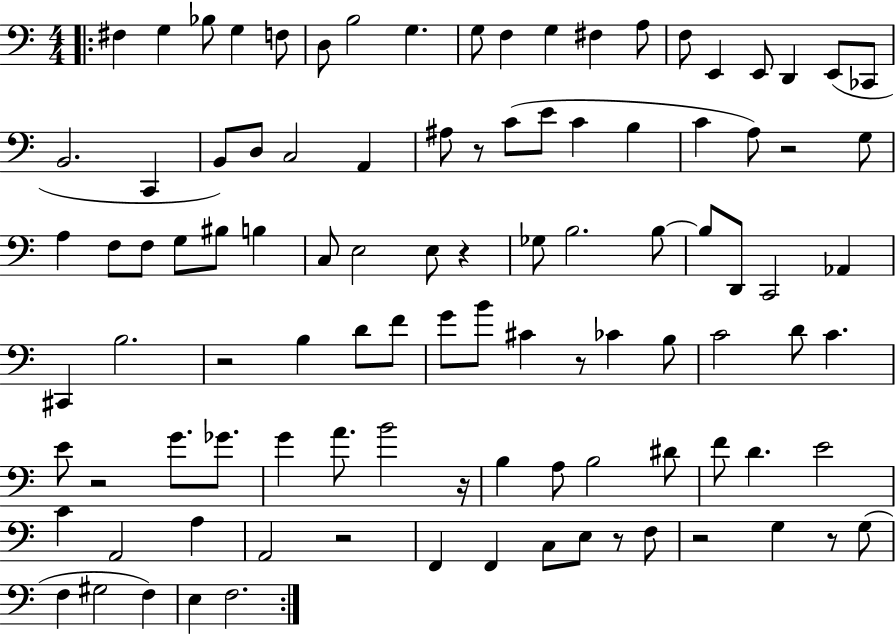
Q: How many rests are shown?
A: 11